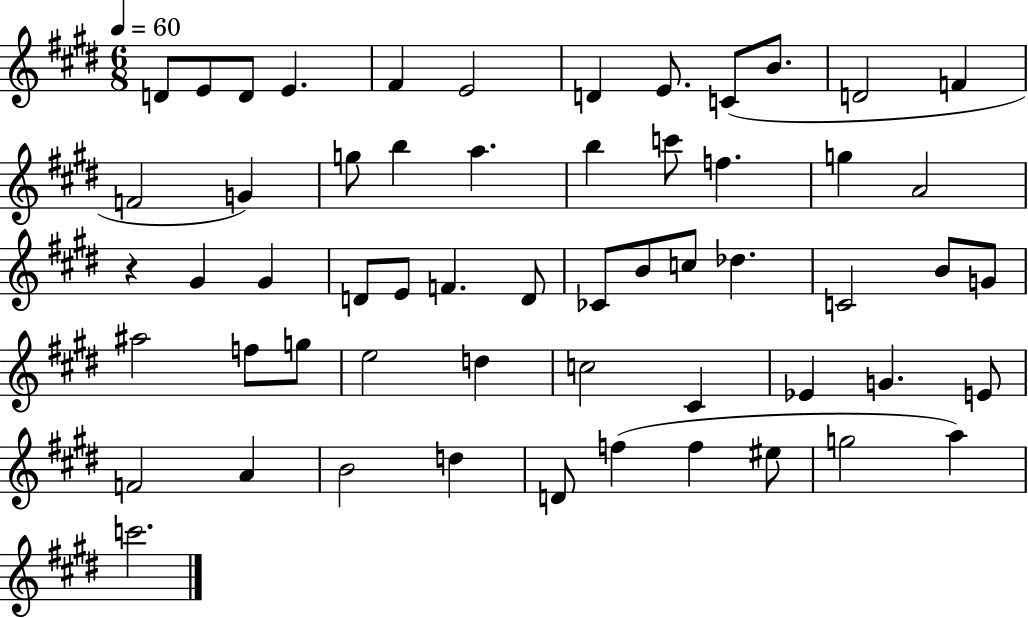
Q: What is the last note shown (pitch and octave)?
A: C6